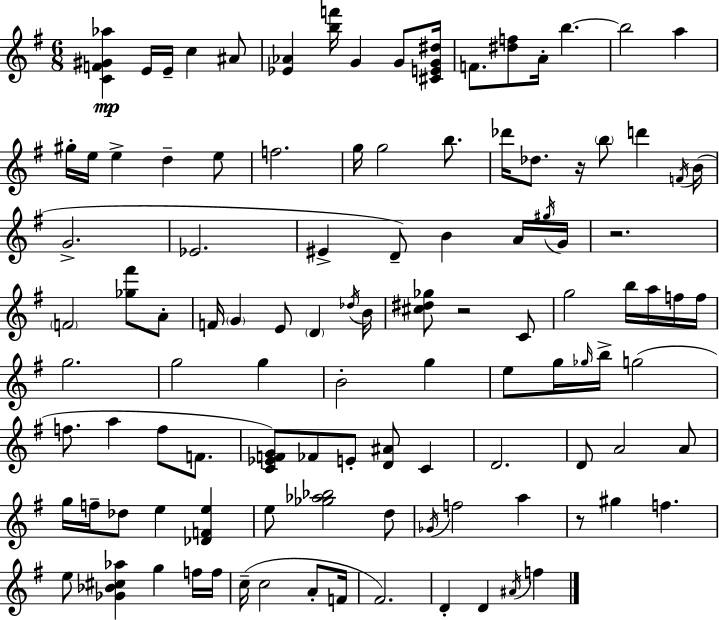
[C4,F4,G#4,Ab5]/q E4/s E4/s C5/q A#4/e [Eb4,Ab4]/q [B5,F6]/s G4/q G4/e [C#4,E4,G4,D#5]/s F4/e. [D#5,F5]/e A4/s B5/q. B5/h A5/q G#5/s E5/s E5/q D5/q E5/e F5/h. G5/s G5/h B5/e. Db6/s Db5/e. R/s B5/e D6/q {F4/s} B4/s G4/h. Eb4/h. E#4/q D4/e B4/q A4/s {G#5/s} G4/s R/h. F4/h [Gb5,F#6]/e A4/e F4/s G4/q E4/e D4/q {Db5/s} B4/s [C#5,D#5,Gb5]/e R/h C4/e G5/h B5/s A5/s F5/s F5/s G5/h. G5/h G5/q B4/h G5/q E5/e G5/s {Gb5/s} B5/s G5/h F5/e. A5/q F5/e F4/e. [C4,Eb4,F4,G4]/e Fb4/e E4/e [D4,A#4]/e C4/q D4/h. D4/e A4/h A4/e G5/s F5/s Db5/e E5/q [Db4,F4,E5]/q E5/e [Gb5,Ab5,Bb5]/h D5/e {Gb4/s} F5/h A5/q R/e G#5/q F5/q. E5/e [Gb4,Bb4,C#5,Ab5]/q G5/q F5/s F5/s C5/s C5/h A4/e F4/s F#4/h. D4/q D4/q {A#4/s} F5/q